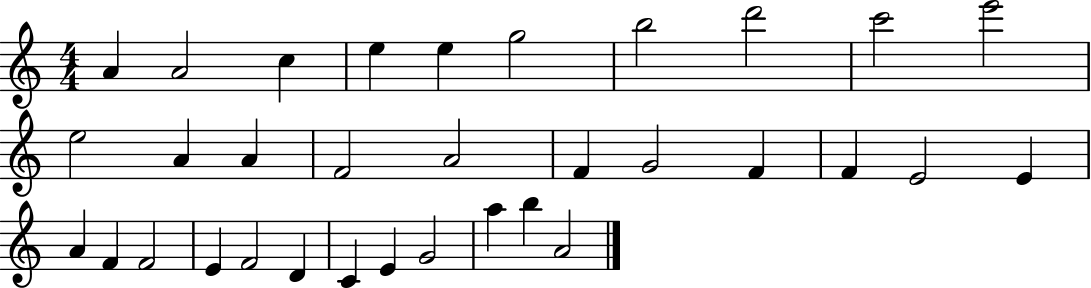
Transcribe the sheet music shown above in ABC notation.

X:1
T:
M:4/4
L:1/8
K:C
A2 A4 c2 | e2 e2 g4 | b4 d'4 | c'4 e'4 |
e4 A2 A2 | F4 A4 | F2 G4 F2 | F2 E4 E2 |
A2 F2 F4 | E2 F4 D2 | C2 E2 G4 | a2 b2 A4 |]